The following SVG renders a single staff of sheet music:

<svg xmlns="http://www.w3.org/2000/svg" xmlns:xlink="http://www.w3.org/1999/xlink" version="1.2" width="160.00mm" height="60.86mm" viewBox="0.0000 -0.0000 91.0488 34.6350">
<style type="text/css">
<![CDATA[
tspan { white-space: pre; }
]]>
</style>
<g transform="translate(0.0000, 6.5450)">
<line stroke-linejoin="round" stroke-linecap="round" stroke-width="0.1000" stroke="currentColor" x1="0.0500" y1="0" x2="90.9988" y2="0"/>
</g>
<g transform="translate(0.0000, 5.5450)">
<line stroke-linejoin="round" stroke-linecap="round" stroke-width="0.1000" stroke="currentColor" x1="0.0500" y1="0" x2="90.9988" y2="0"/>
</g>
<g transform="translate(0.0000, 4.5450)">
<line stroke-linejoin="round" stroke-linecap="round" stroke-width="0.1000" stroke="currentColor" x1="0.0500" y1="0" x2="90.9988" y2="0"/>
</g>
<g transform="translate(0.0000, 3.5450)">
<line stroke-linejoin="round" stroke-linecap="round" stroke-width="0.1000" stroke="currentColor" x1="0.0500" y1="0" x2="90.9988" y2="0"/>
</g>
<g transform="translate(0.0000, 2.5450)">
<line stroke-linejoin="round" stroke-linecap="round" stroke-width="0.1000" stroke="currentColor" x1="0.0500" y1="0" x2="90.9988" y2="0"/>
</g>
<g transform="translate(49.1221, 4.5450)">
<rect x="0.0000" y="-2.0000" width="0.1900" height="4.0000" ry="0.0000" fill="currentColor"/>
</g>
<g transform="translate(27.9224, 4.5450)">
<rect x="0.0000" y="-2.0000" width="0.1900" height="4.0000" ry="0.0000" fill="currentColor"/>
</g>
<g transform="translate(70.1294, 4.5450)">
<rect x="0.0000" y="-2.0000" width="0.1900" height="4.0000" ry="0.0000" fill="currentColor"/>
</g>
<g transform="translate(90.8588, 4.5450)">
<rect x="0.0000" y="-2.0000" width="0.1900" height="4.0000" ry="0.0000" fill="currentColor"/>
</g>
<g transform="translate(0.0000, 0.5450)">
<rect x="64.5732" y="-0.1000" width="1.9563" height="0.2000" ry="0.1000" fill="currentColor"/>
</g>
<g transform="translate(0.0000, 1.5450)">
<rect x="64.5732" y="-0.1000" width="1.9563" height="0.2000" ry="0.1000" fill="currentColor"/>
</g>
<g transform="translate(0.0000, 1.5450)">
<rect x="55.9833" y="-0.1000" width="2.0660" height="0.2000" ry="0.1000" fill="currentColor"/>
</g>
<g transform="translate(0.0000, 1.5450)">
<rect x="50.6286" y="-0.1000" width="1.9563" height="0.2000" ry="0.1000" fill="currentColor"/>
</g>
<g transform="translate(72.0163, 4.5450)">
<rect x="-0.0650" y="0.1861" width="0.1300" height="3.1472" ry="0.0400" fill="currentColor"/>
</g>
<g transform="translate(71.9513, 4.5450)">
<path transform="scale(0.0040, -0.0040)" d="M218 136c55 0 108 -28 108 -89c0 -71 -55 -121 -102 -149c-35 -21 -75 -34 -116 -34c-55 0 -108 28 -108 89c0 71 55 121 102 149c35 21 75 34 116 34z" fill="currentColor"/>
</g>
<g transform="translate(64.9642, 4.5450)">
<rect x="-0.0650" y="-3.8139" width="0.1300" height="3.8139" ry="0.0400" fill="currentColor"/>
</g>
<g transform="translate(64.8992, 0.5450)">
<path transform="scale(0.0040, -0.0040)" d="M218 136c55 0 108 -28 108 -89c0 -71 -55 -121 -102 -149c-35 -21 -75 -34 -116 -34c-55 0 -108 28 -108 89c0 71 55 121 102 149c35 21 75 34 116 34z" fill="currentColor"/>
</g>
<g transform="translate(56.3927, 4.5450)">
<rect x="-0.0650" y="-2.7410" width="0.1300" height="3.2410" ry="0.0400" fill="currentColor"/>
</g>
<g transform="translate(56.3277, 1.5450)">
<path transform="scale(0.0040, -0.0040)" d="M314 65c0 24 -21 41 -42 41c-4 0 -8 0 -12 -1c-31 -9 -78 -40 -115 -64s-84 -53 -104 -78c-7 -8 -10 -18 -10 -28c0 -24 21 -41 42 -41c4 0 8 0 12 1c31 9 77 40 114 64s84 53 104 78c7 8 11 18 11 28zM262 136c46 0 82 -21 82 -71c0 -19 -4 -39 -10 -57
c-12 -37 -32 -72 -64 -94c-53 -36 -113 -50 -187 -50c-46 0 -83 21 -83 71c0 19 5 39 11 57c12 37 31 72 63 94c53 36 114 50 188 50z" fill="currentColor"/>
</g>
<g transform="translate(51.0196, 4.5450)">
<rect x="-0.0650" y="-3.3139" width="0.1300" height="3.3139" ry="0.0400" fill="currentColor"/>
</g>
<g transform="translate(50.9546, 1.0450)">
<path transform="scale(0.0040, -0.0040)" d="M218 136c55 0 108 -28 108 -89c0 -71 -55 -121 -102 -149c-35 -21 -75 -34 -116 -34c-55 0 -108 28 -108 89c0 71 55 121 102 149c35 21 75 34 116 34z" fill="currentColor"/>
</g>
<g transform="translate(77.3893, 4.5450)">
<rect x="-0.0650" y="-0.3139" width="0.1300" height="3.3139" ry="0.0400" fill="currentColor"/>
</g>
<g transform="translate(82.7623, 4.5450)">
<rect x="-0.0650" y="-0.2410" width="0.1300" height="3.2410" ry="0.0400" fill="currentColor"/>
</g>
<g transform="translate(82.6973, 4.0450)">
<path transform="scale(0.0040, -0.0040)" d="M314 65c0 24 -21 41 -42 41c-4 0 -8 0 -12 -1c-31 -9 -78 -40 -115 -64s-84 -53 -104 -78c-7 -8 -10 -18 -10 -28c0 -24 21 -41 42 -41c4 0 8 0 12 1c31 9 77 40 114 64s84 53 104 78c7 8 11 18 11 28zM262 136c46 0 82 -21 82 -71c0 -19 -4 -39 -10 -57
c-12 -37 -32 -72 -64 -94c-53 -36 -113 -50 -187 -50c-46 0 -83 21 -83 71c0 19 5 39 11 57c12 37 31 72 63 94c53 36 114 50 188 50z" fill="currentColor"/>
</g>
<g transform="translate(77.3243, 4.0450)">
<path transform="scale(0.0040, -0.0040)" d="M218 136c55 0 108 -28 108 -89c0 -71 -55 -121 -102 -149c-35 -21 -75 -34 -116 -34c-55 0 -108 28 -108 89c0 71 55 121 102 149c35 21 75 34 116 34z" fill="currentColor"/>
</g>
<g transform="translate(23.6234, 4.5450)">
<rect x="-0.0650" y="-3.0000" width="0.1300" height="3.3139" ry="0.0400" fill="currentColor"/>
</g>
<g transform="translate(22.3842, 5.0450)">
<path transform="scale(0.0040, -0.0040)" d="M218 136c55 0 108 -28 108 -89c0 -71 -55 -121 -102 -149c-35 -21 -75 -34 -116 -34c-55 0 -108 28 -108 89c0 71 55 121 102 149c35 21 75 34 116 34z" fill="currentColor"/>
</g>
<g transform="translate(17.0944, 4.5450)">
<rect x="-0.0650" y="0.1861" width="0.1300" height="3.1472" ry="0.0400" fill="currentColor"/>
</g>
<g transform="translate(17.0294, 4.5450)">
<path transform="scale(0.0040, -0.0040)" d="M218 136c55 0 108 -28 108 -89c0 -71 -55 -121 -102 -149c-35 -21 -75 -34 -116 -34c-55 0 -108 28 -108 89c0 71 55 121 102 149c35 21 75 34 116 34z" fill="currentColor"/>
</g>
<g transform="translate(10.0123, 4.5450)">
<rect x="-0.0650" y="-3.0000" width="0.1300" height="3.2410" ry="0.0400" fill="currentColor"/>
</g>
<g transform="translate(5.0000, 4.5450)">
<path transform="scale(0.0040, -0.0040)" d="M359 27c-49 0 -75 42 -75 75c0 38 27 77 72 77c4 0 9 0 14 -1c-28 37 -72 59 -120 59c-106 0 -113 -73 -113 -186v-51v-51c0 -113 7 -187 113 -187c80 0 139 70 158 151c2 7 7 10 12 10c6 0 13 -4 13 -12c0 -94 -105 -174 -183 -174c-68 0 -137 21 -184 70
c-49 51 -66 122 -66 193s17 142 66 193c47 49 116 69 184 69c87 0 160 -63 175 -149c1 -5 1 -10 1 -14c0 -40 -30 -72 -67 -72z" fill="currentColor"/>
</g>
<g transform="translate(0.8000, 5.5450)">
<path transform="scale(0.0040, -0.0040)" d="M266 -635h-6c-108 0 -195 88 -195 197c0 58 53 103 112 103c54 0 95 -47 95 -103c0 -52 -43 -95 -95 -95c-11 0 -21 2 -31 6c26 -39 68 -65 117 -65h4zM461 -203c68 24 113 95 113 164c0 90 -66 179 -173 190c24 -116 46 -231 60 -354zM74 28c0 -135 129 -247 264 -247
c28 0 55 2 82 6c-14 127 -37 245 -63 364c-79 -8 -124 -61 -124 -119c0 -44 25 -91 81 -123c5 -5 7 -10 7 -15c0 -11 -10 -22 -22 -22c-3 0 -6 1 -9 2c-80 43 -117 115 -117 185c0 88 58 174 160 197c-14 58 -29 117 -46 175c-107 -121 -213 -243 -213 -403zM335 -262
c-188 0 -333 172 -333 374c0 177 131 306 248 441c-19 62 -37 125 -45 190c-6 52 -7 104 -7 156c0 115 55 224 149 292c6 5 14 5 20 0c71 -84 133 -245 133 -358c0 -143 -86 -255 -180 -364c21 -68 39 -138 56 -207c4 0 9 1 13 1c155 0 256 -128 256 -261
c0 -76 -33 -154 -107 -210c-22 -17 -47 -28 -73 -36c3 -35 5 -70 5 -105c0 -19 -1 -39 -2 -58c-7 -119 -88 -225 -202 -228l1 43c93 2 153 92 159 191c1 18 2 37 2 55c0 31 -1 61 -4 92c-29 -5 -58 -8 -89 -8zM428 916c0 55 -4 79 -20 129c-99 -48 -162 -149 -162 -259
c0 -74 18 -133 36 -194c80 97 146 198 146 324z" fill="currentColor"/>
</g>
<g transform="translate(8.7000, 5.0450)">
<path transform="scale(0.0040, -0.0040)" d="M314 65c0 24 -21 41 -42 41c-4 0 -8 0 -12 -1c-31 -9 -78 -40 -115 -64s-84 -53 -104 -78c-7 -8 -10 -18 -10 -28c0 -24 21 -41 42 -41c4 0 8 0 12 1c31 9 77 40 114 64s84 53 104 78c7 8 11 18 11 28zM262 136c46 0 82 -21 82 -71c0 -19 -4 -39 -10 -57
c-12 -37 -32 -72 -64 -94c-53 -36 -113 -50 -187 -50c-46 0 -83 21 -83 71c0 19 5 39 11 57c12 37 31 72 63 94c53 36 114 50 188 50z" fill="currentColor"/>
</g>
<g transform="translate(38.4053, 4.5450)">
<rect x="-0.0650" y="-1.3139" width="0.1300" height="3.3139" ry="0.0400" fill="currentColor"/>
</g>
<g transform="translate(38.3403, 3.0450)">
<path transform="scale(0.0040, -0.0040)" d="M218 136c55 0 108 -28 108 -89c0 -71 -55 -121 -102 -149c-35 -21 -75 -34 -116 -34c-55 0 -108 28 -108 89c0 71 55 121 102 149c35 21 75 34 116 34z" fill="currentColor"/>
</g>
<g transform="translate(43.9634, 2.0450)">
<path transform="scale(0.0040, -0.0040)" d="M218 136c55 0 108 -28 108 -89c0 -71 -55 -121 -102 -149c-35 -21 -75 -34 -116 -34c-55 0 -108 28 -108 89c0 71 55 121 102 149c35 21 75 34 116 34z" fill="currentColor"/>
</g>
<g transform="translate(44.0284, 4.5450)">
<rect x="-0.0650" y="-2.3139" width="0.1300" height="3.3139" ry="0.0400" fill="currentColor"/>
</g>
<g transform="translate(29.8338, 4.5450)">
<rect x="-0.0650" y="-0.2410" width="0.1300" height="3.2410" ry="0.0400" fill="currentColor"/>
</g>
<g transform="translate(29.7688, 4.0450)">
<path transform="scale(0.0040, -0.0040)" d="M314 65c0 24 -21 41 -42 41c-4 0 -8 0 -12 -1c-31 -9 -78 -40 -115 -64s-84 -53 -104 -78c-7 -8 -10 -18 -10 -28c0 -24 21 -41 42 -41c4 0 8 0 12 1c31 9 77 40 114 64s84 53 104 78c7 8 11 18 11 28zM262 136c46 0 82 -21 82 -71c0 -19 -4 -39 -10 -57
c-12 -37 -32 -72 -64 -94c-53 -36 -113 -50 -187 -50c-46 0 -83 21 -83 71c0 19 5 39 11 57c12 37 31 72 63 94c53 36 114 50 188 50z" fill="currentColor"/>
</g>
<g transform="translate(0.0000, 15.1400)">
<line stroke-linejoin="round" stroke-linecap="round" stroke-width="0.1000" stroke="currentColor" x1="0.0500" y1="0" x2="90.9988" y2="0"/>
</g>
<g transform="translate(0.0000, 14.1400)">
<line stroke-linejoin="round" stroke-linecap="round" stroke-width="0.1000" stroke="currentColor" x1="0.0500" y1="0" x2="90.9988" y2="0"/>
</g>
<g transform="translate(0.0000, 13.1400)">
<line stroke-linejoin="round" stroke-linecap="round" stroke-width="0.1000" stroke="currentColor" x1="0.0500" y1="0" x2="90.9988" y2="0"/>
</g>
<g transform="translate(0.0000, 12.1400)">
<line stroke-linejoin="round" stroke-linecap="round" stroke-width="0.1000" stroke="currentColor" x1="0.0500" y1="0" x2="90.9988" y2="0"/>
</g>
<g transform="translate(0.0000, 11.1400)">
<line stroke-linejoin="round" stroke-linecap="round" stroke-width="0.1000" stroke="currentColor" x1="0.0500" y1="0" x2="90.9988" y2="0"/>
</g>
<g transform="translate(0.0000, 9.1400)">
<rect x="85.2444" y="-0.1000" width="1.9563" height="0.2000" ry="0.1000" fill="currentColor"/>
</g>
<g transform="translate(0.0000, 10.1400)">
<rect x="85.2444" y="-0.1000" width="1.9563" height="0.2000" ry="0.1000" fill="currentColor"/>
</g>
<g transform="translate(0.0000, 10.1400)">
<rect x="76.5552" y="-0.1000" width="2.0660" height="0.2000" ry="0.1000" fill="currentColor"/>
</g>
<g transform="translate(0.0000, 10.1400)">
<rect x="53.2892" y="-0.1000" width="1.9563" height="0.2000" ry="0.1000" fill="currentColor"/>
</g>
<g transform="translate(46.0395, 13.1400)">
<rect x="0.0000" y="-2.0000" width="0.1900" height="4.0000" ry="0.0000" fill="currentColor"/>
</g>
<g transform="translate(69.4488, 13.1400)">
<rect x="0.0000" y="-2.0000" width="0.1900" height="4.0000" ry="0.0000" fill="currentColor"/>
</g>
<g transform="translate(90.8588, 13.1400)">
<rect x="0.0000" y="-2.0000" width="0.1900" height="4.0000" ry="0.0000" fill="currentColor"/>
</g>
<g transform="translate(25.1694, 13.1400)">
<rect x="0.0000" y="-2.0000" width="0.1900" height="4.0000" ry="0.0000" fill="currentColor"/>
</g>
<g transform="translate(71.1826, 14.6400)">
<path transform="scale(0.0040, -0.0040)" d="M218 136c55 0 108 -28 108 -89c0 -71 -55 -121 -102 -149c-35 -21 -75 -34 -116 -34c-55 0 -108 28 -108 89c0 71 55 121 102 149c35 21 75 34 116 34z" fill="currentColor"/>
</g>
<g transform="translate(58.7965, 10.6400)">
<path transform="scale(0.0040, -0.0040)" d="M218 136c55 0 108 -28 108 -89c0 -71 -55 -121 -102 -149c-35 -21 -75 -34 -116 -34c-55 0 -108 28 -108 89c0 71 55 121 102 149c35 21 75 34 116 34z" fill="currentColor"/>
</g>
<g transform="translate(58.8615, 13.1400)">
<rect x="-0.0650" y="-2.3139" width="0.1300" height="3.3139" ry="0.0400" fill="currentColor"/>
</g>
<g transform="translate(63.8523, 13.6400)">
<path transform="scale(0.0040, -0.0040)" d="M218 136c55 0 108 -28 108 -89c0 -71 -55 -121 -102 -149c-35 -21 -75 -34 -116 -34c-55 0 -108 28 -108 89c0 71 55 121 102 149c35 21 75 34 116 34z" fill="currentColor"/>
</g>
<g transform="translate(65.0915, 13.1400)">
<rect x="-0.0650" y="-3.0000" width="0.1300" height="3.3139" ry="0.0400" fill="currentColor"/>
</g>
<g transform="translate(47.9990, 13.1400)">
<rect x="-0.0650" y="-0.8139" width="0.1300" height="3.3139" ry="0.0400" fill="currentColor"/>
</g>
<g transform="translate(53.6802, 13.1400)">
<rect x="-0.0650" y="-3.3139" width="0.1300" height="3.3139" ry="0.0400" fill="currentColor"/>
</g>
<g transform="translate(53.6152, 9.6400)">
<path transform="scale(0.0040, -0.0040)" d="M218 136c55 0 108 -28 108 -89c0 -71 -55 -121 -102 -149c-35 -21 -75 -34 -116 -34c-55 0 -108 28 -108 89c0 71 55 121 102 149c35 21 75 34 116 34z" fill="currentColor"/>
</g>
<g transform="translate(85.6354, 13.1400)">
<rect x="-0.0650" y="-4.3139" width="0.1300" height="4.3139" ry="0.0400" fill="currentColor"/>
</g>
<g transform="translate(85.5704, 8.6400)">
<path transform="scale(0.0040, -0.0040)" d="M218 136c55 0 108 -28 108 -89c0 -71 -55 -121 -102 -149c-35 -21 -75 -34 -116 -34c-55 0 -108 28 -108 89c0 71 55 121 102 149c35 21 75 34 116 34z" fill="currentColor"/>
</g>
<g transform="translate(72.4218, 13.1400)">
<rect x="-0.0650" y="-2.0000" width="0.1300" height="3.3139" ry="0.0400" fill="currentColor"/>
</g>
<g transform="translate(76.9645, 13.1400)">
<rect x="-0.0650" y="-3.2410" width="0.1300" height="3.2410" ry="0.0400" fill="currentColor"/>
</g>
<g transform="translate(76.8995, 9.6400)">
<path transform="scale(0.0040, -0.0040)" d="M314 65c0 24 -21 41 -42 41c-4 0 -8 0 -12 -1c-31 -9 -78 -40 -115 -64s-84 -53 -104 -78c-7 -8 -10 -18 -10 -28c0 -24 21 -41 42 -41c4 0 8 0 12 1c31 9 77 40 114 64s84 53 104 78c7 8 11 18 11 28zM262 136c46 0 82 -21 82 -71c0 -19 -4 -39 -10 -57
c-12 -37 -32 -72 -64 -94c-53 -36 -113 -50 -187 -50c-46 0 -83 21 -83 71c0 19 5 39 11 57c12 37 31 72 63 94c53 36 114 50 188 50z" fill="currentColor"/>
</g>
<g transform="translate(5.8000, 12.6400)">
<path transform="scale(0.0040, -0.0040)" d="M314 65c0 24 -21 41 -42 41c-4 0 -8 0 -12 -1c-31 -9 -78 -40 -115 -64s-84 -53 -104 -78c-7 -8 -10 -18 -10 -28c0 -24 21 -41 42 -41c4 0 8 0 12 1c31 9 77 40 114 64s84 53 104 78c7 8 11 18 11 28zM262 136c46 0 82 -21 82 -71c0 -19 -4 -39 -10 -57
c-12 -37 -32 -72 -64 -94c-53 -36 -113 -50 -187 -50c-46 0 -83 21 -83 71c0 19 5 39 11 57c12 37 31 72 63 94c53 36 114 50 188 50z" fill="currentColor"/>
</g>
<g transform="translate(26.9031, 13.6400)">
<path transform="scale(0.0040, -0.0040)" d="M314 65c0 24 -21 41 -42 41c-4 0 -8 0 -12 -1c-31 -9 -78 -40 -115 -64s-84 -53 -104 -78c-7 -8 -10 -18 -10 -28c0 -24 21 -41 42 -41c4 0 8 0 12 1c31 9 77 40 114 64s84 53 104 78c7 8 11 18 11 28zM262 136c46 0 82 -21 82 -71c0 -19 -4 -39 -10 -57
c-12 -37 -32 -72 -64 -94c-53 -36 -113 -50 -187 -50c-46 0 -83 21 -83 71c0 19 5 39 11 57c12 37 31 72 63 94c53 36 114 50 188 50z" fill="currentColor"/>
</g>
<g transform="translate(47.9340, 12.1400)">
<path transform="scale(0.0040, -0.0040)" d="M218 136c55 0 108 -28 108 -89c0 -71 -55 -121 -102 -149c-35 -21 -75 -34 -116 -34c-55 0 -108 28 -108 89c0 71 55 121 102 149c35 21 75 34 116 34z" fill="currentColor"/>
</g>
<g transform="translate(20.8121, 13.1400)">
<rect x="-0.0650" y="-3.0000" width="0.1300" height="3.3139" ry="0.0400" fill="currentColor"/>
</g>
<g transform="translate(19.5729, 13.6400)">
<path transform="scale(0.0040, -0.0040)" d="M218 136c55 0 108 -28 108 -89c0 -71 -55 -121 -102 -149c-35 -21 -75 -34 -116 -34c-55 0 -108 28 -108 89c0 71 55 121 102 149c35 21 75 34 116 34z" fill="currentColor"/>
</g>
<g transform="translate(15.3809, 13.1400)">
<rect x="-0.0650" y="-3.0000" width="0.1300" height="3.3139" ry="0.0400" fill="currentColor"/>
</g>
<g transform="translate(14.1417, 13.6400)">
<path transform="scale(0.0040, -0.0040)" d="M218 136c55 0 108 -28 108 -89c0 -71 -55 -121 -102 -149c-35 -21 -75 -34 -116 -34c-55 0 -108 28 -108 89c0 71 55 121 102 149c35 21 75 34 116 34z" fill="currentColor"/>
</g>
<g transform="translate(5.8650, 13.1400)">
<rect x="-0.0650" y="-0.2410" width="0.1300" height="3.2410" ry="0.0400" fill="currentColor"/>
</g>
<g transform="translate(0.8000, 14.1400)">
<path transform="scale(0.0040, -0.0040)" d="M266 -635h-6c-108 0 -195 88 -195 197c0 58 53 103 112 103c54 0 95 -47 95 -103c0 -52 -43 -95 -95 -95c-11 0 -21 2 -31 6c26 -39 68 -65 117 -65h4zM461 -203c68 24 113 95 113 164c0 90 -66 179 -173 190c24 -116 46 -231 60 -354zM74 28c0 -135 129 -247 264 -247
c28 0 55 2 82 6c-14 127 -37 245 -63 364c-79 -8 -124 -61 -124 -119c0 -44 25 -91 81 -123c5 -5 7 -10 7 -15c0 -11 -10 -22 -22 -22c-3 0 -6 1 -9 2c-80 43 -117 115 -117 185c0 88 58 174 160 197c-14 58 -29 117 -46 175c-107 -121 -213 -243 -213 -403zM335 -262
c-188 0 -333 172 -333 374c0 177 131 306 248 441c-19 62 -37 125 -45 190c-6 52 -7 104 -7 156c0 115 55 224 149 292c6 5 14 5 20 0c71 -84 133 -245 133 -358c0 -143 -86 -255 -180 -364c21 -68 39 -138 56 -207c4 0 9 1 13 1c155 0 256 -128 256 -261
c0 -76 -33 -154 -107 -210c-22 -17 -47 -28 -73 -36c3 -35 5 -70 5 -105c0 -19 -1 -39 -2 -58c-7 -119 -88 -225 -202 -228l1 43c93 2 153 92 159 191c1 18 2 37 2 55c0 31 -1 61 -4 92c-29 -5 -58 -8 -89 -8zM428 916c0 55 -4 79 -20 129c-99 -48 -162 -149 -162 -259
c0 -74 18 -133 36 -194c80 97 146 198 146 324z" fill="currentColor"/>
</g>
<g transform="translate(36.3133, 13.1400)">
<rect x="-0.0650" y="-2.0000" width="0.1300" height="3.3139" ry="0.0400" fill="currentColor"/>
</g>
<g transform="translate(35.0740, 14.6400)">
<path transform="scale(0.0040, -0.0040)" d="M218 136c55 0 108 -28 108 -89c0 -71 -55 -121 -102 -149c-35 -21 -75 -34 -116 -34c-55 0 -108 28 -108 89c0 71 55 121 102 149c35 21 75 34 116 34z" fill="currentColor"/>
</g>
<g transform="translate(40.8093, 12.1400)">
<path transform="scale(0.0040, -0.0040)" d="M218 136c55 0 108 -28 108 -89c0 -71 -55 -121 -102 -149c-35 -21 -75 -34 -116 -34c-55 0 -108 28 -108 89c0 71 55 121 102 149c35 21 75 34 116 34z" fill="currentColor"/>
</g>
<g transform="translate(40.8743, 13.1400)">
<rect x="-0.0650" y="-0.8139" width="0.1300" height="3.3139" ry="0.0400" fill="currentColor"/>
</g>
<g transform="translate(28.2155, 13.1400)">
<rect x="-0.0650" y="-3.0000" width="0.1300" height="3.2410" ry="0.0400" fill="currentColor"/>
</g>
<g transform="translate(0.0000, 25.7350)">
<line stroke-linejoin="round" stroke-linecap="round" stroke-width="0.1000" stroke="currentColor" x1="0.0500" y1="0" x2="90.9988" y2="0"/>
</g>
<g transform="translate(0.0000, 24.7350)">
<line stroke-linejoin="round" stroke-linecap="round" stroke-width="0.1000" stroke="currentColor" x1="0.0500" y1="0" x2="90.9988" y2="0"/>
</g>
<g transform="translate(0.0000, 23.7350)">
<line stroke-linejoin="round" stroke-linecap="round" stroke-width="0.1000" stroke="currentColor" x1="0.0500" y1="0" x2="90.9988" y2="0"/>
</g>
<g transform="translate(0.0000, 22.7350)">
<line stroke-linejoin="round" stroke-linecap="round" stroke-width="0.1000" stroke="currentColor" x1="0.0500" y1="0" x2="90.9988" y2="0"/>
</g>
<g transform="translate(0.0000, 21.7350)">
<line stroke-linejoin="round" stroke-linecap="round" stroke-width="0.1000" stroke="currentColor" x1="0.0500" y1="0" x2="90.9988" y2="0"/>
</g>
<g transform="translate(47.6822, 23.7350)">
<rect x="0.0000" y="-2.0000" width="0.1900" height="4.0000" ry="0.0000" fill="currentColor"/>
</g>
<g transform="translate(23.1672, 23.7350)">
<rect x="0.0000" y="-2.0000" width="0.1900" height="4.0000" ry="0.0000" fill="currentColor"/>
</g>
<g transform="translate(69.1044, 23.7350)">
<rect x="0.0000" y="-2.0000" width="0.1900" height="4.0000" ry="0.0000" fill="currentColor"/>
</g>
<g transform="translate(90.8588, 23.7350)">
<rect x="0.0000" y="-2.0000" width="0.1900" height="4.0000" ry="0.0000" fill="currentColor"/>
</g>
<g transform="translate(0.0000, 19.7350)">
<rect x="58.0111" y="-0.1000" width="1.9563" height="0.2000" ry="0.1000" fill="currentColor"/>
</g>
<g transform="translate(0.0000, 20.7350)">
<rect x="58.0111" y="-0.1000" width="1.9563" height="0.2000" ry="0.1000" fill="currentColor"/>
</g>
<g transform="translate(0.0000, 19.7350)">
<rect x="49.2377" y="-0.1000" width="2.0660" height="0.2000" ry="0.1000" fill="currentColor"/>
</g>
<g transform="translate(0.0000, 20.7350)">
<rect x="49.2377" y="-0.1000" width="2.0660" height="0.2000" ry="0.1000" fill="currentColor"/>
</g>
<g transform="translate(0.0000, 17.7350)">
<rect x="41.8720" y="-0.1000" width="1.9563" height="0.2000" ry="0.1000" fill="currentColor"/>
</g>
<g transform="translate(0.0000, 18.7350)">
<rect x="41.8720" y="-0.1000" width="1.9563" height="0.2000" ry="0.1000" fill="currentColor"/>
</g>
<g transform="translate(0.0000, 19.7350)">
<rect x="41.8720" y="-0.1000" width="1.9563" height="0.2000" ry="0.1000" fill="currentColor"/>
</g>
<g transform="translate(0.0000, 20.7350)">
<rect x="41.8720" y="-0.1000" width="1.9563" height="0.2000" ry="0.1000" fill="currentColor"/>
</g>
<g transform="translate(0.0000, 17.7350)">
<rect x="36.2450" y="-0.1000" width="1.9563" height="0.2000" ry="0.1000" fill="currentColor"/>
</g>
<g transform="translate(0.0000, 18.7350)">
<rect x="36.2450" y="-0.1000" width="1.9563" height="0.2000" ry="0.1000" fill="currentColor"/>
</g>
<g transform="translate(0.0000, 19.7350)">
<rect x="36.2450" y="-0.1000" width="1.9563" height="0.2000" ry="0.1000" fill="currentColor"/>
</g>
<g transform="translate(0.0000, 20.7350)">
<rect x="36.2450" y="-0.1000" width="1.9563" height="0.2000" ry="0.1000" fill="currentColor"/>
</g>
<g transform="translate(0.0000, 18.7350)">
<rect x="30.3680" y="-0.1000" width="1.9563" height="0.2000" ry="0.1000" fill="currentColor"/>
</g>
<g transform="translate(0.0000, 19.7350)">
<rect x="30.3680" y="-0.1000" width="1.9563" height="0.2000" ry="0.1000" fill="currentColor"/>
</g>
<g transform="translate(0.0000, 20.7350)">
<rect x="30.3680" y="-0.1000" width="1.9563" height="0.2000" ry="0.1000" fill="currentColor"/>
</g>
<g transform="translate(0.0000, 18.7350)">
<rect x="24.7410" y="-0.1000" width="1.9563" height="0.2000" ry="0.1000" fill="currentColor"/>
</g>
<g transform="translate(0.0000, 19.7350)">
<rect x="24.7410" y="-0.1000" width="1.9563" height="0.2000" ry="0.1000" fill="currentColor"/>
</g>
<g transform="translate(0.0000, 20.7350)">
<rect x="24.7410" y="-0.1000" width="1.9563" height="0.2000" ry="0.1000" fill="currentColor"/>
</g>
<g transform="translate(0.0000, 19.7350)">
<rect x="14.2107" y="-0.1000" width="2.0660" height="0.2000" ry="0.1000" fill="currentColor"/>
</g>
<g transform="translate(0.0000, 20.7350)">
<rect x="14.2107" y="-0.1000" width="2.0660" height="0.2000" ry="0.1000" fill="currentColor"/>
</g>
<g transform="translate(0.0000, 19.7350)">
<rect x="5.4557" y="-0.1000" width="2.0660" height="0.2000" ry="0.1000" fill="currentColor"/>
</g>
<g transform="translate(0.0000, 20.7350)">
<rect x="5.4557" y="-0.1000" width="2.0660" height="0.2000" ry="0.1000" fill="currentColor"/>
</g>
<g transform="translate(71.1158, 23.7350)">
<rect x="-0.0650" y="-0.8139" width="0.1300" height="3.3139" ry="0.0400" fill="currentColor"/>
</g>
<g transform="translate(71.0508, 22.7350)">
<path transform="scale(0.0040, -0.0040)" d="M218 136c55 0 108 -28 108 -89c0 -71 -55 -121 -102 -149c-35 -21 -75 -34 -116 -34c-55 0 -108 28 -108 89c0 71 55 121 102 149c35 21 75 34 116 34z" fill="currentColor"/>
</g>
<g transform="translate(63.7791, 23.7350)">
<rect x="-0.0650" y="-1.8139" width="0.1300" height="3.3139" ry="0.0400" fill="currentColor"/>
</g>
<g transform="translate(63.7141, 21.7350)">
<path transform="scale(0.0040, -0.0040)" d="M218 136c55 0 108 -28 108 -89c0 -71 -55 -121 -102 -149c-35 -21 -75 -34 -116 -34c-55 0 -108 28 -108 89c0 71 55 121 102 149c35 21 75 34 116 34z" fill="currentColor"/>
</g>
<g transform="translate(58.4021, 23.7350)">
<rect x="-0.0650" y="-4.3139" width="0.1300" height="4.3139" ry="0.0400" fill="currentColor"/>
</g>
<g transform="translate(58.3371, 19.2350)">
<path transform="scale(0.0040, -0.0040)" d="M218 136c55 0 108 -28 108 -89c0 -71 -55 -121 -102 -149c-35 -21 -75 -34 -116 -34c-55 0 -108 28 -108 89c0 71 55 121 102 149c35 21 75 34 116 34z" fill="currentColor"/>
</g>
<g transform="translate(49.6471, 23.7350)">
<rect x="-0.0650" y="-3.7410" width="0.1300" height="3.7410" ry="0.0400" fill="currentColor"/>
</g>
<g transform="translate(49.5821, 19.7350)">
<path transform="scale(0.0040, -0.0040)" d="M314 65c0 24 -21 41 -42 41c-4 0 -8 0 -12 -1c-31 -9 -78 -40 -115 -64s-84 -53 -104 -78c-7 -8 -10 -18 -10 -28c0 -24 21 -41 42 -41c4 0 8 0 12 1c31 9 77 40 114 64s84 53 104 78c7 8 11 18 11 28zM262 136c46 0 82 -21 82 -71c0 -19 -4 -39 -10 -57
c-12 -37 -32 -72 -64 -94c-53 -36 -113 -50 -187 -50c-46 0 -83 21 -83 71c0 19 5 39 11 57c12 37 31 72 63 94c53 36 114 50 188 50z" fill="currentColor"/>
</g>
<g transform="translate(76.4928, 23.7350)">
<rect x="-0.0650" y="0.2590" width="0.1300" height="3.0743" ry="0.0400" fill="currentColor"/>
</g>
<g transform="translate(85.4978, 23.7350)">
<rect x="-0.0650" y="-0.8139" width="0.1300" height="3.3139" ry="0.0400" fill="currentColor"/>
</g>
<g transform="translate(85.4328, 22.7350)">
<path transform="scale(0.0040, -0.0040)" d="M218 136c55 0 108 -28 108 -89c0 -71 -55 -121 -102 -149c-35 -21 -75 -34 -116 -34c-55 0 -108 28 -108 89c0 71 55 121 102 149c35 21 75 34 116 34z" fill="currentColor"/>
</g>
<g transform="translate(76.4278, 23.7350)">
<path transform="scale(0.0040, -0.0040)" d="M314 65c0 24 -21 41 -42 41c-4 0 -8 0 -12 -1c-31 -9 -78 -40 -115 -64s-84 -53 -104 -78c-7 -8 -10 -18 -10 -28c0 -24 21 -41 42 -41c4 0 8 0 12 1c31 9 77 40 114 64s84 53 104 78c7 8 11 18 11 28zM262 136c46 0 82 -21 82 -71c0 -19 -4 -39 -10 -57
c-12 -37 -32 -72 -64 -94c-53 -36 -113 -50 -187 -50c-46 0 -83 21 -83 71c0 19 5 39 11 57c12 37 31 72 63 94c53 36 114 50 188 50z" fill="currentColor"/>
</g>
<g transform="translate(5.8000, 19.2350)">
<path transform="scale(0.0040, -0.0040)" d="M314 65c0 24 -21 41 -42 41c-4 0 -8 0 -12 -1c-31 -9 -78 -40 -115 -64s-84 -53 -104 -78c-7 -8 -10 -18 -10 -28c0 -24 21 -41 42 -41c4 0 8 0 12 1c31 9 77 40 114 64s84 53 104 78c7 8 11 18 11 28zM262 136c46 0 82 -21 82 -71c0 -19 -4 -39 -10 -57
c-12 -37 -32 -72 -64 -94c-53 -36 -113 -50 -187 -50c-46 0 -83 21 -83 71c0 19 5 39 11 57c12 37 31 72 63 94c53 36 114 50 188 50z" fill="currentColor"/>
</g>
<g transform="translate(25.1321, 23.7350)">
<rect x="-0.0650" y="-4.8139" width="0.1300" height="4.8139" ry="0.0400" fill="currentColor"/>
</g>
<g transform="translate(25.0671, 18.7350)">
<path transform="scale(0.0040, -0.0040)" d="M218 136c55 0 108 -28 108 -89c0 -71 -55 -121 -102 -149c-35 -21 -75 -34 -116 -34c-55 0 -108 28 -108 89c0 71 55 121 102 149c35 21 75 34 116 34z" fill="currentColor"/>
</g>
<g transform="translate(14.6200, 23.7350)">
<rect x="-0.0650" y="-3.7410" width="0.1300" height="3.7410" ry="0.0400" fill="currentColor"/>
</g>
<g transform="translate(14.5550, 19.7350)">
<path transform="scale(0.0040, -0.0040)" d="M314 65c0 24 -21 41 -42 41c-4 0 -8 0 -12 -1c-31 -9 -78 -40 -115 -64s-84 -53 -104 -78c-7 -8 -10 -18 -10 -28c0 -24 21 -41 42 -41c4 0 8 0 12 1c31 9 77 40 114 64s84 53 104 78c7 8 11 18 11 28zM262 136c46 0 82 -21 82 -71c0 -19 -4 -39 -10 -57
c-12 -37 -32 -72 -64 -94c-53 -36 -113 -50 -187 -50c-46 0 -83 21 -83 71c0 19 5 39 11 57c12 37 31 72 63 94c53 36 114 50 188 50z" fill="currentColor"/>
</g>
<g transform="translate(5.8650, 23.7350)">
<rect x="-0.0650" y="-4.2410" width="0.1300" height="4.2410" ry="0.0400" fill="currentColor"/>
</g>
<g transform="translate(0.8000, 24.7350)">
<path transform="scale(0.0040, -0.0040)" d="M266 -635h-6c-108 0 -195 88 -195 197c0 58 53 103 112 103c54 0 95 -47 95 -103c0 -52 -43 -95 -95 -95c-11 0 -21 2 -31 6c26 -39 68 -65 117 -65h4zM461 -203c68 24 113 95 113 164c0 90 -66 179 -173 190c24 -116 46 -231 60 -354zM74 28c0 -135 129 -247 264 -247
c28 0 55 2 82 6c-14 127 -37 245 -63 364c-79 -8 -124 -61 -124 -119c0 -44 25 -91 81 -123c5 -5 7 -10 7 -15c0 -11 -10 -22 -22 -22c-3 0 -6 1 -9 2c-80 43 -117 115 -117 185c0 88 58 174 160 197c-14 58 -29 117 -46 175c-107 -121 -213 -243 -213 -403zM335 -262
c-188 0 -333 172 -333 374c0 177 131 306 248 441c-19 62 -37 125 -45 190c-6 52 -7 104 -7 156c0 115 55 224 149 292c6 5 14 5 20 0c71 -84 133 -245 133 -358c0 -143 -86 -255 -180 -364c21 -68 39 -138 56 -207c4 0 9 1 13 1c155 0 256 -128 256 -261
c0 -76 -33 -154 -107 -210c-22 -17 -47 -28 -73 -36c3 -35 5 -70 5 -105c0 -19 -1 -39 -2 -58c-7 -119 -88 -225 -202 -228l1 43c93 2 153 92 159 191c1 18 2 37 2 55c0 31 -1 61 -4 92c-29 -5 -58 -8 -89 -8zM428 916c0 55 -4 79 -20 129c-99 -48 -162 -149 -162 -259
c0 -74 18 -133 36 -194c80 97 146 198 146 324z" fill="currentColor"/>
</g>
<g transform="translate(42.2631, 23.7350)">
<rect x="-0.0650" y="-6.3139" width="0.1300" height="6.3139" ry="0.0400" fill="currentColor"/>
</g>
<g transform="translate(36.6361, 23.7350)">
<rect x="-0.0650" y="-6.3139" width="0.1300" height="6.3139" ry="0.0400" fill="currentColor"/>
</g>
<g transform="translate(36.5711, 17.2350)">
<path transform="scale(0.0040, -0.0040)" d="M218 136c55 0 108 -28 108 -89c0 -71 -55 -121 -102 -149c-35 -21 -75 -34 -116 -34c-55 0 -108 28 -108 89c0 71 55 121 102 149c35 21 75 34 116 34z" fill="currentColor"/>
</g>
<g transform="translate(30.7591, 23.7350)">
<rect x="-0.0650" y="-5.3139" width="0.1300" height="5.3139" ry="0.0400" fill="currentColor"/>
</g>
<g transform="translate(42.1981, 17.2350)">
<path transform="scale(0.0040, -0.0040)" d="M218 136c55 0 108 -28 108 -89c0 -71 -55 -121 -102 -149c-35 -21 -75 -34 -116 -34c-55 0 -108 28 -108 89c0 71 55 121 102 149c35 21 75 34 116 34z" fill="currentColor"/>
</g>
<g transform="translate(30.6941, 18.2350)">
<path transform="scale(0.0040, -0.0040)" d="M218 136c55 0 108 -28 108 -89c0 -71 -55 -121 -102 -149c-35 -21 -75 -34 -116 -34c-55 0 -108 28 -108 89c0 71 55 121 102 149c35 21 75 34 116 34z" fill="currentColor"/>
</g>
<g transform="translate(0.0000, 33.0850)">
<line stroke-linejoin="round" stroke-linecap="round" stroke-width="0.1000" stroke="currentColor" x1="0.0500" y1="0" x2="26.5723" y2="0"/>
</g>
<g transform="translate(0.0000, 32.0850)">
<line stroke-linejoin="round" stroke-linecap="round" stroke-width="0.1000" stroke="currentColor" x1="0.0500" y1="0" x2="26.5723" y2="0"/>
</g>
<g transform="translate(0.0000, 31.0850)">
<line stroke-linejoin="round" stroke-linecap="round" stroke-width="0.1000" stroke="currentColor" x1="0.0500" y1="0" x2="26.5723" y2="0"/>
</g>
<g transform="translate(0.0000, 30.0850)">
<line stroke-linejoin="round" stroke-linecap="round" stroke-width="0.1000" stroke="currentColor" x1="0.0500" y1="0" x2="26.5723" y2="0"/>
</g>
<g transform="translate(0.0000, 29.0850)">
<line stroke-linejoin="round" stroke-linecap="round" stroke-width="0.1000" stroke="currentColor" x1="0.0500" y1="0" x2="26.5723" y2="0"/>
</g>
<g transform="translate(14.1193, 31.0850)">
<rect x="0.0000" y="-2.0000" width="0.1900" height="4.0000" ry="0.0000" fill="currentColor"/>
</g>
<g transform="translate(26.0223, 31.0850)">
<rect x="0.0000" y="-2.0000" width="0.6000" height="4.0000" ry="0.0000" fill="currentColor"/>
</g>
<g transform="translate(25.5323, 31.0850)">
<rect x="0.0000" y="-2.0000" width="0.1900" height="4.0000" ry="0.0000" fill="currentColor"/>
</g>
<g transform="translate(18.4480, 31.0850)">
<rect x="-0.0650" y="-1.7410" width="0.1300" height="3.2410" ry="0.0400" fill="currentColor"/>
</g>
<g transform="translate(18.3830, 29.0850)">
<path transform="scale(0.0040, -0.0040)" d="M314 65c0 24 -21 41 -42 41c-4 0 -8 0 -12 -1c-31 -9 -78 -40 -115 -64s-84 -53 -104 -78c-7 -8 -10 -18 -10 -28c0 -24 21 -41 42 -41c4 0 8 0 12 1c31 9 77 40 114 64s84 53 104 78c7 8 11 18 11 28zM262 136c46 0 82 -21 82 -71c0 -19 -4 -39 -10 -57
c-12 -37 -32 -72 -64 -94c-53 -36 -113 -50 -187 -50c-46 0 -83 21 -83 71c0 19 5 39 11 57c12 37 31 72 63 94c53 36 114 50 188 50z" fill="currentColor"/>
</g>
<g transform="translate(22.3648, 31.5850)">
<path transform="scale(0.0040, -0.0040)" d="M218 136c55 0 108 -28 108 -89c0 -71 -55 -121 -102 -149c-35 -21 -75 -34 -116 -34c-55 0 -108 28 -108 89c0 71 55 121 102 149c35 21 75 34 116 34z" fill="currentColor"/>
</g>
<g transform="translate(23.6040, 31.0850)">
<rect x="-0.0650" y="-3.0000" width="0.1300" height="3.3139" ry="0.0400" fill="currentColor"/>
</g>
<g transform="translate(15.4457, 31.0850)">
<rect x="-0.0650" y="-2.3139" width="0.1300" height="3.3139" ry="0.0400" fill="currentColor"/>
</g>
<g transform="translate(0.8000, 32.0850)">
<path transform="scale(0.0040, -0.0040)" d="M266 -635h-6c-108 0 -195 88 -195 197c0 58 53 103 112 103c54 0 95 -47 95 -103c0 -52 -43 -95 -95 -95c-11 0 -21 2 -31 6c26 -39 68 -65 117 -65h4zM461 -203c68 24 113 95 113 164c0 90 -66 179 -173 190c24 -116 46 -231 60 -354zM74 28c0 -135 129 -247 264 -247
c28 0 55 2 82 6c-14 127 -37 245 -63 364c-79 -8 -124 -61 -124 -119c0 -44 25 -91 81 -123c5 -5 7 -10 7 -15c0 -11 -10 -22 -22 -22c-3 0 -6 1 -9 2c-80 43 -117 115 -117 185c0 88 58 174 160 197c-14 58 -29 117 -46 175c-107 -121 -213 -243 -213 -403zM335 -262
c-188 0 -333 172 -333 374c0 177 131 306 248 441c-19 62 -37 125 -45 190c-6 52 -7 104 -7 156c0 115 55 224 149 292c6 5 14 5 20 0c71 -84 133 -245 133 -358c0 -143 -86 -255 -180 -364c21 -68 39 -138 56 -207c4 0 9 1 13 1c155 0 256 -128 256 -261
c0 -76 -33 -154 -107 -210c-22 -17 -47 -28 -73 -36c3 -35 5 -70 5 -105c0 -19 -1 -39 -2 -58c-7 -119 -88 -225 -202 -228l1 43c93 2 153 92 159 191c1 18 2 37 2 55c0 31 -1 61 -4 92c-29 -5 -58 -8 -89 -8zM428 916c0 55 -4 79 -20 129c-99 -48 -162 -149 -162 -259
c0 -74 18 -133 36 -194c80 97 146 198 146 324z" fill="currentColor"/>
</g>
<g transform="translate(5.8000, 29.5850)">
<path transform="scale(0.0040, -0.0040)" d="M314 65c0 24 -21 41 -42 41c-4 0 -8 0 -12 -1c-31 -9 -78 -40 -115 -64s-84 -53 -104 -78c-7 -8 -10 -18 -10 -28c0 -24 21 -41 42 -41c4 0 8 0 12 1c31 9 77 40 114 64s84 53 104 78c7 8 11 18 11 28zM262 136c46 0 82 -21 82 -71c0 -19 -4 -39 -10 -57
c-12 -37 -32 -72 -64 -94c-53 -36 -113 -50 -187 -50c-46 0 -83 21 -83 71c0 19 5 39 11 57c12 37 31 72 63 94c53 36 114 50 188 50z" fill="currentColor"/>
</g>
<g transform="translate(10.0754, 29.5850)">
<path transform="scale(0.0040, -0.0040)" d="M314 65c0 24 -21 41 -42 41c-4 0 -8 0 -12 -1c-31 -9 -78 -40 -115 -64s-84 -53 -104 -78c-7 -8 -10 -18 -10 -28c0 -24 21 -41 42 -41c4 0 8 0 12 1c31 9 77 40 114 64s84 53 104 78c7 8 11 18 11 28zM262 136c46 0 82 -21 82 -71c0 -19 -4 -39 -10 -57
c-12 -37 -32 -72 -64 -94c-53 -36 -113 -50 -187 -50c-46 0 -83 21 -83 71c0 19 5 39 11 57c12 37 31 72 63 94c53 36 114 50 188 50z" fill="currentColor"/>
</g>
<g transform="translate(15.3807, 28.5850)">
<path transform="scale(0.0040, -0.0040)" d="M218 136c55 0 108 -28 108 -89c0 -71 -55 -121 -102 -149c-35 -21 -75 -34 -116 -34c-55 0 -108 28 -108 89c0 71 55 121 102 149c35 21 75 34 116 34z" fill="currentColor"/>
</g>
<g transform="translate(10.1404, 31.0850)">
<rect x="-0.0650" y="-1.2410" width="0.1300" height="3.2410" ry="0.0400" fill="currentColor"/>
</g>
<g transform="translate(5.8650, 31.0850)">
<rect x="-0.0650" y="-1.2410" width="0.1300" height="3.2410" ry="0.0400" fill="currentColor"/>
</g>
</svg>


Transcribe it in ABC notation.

X:1
T:
M:C
L:1/8
K:C
A4 B2 A2 | c4 e2 g2 | b2 a4 c'2 | B2 c2 c4 |
c4 A2 A2 | A4 F2 d2 | d2 b2 g2 A2 | F2 b4 d'2 |
d'4 c'4 | e'2 f'2 a'2 a'2 | c'4 d'2 f2 | d2 B4 d2 |
e4 e4 | g2 f4 A2 |]